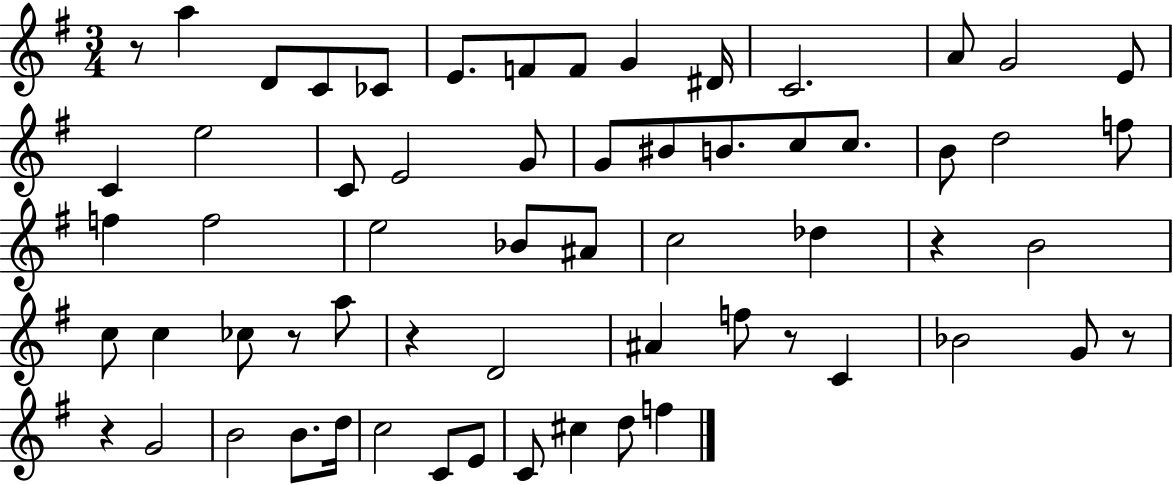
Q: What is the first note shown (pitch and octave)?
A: A5